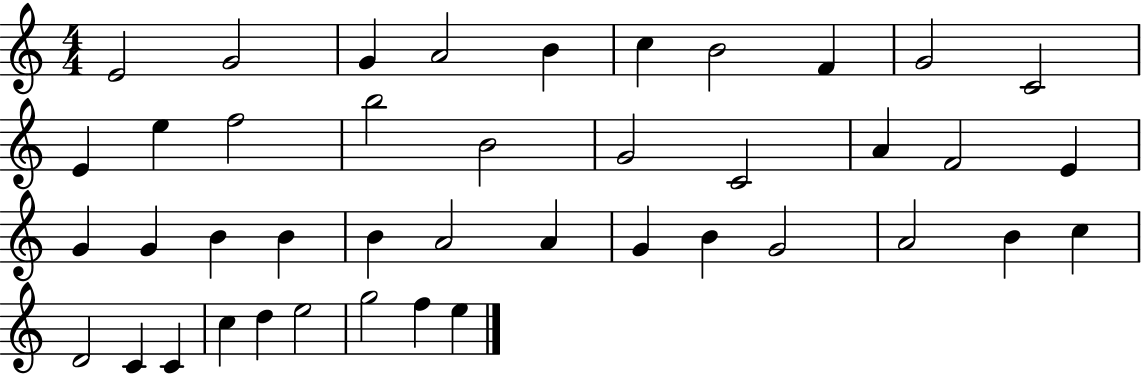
X:1
T:
M:4/4
L:1/8
K:C
E4 G4 | G2 A4 B2 | c2 B4 F2 | G4 C4 |
E2 e2 f4 | b4 B4 | G4 C4 | A2 F4 E2 |
G2 G2 B2 B2 | B2 A4 A2 | G2 B2 G4 | A4 B2 c2 |
D4 C2 C2 | c2 d2 e4 | g4 f2 e2 |]